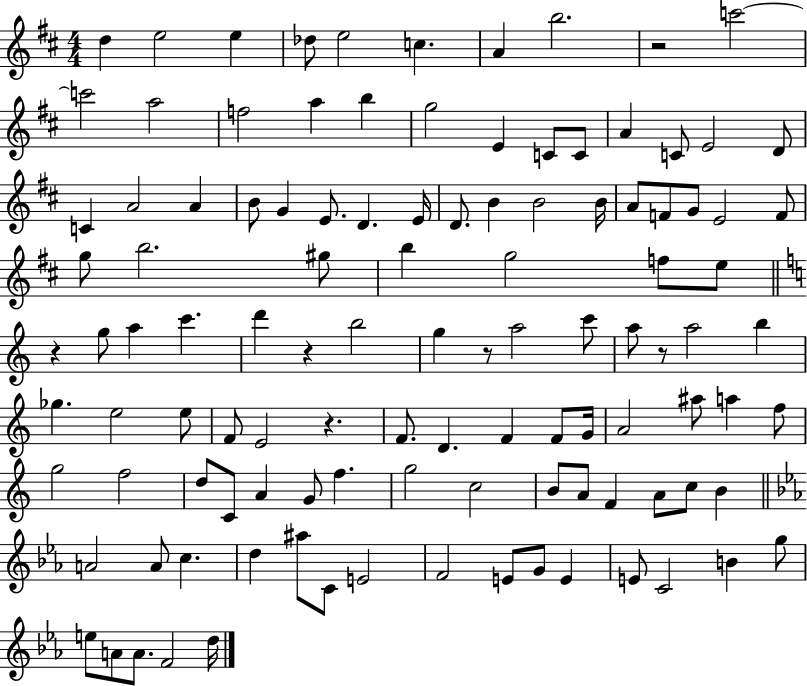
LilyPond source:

{
  \clef treble
  \numericTimeSignature
  \time 4/4
  \key d \major
  d''4 e''2 e''4 | des''8 e''2 c''4. | a'4 b''2. | r2 c'''2~ | \break c'''2 a''2 | f''2 a''4 b''4 | g''2 e'4 c'8 c'8 | a'4 c'8 e'2 d'8 | \break c'4 a'2 a'4 | b'8 g'4 e'8. d'4. e'16 | d'8. b'4 b'2 b'16 | a'8 f'8 g'8 e'2 f'8 | \break g''8 b''2. gis''8 | b''4 g''2 f''8 e''8 | \bar "||" \break \key a \minor r4 g''8 a''4 c'''4. | d'''4 r4 b''2 | g''4 r8 a''2 c'''8 | a''8 r8 a''2 b''4 | \break ges''4. e''2 e''8 | f'8 e'2 r4. | f'8. d'4. f'4 f'8 g'16 | a'2 ais''8 a''4 f''8 | \break g''2 f''2 | d''8 c'8 a'4 g'8 f''4. | g''2 c''2 | b'8 a'8 f'4 a'8 c''8 b'4 | \break \bar "||" \break \key ees \major a'2 a'8 c''4. | d''4 ais''8 c'8 e'2 | f'2 e'8 g'8 e'4 | e'8 c'2 b'4 g''8 | \break e''8 a'8 a'8. f'2 d''16 | \bar "|."
}